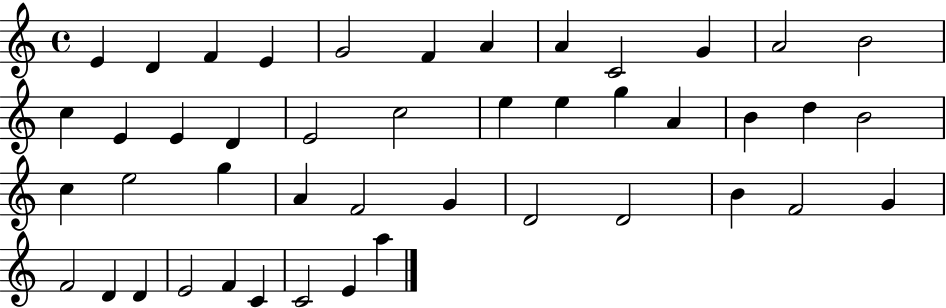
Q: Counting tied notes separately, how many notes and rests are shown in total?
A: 45